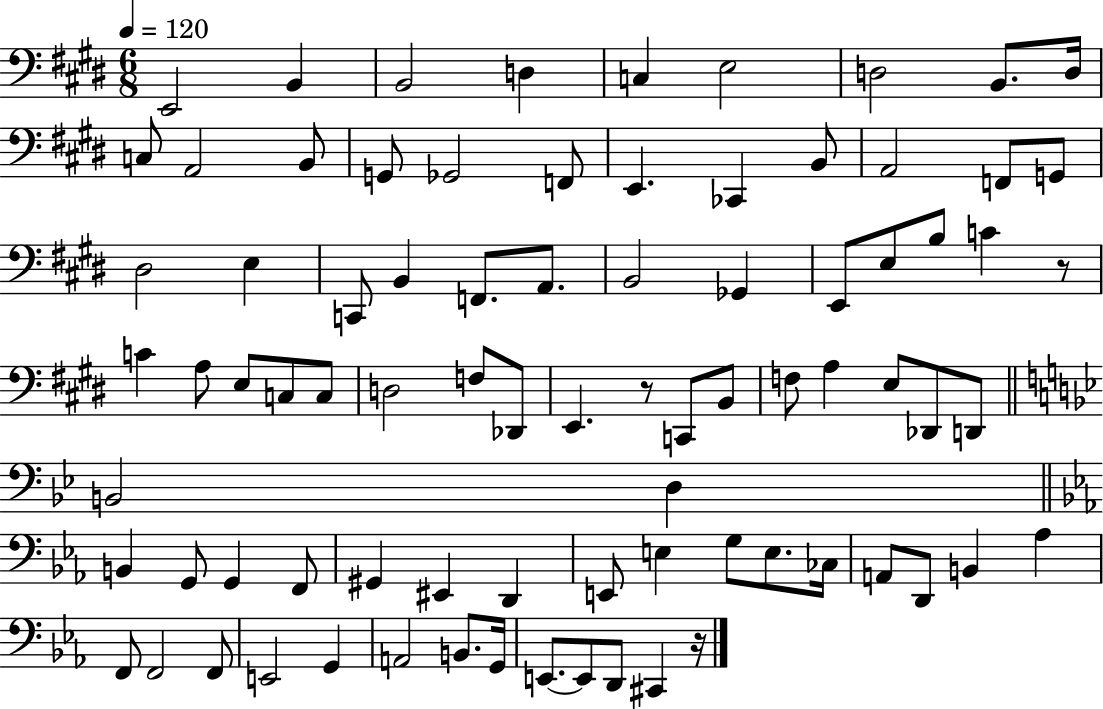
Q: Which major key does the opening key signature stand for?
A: E major